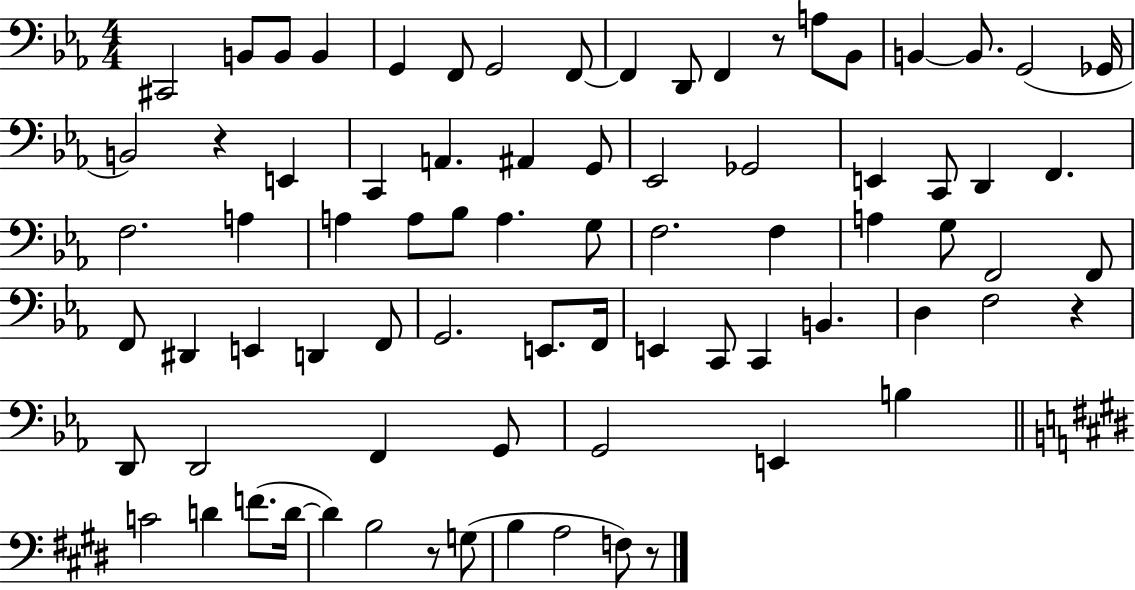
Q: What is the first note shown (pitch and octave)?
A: C#2